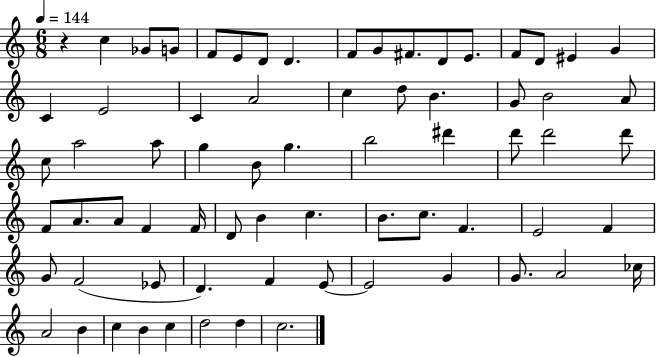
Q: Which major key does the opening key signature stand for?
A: C major